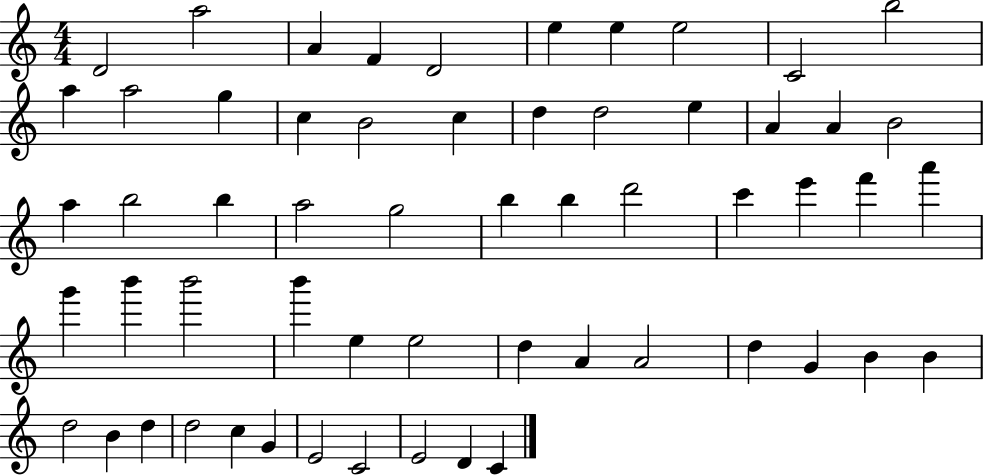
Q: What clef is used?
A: treble